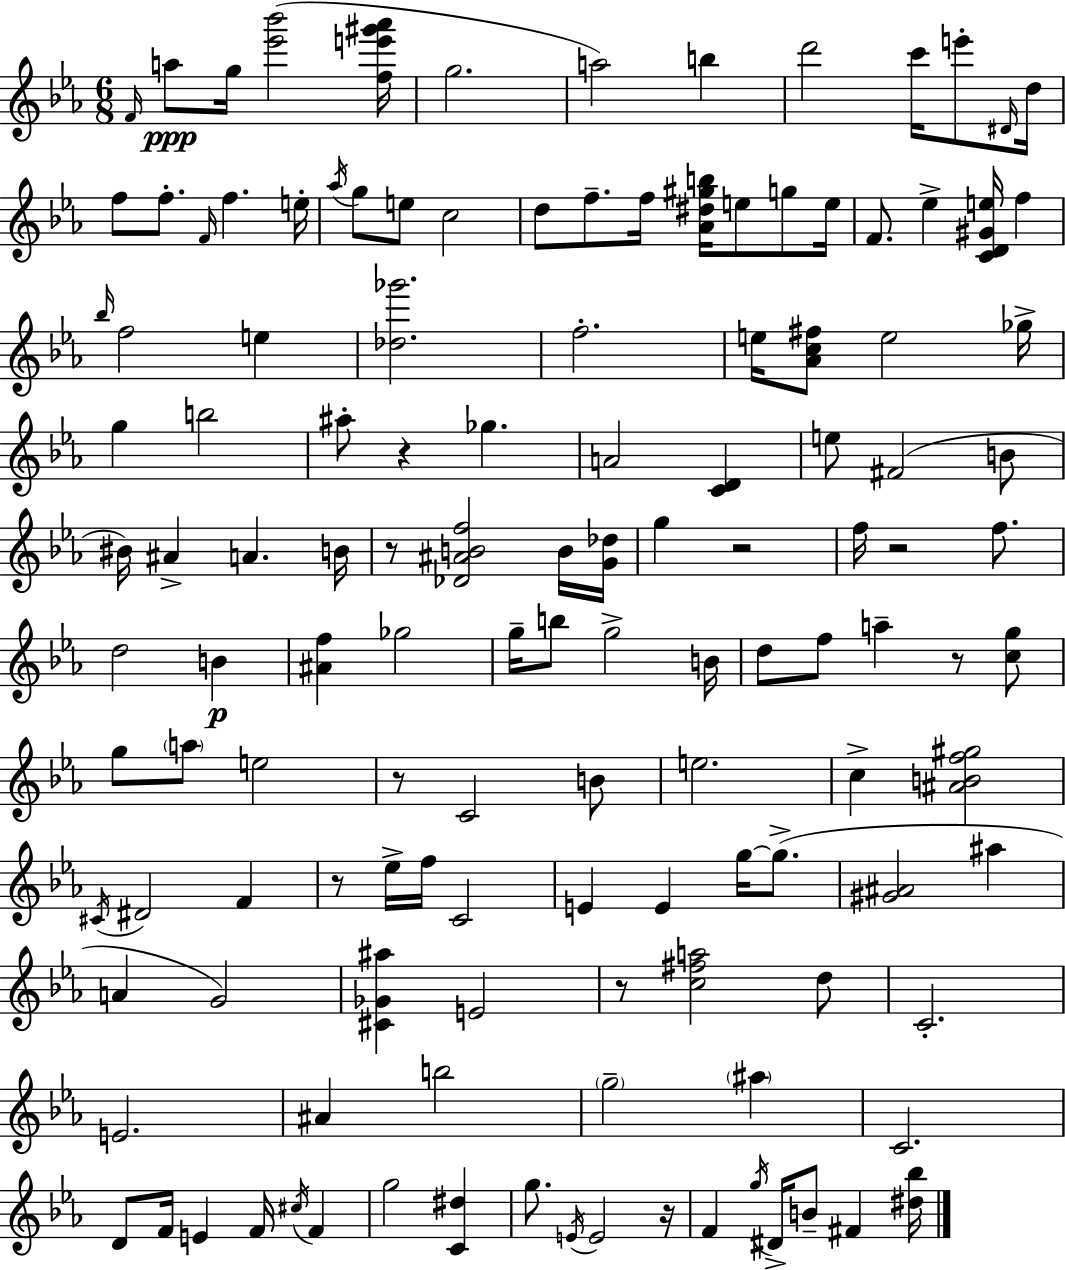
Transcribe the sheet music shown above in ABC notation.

X:1
T:
M:6/8
L:1/8
K:Eb
{F/2} !ppp!=a g/2 ([e'b']4 [f=e'^g'_a']/2 | g6 | =a4) =b2 | d'4 c'/2 .=e' {^D/2} =d/2 |
f .f3/2 {F/2} f3 .=e/2 | {/a/2} g =e c4 | d !tenuto!f3/2 f/2 [A^d^g=b]/2 =e =g =e/2 | F3/2 !accent!e2 [CD^G=e]/2 f2 |
{b/2} f4 =e2 | [_d_g']6 | .f6 | =e/2 [Ac^f] =e4 !accent!_g/2 |
g2 =b4 | .^a z2 _g3 | =A4 [CD]2 | =e (^F4 =B |
^B/2) !accent!^A2 =A3 =B/2 | z [_D^A=Bf]4 =B/2 [G_d]/2 | g2 z4 | f/2 z4 f3/2 |
d4 !p!=B2 | [^Af]2 _g4 | !tenuto!g/2 =b !accent!g4 =B/2 | d f !tenuto!=a2 z [cg] |
g =a =e4 | z C4 =B | =e6 | !accent!c2 [^A=Bf^g]4 |
{/^C/2} ^D4 F2 | z !accent!e/2 f/2 C4 | =E2 =E2 g/2- (!accent!g3/2 | [^G^A]4 ^a2 |
=A2 G4) | [^C_G^a]2 =E4 | z [c^f=a]4 d | .C6 |
=E6 | ^A2 =b4 | !tenuto!g4 ^a2 | C6 |
D F/2 =E2 F/2 {/^c/2} F2 | g4 [C^d]2 | g3/2 {/=E/2} =E4 z/2 | F2 {/g/2} !accent!^D/2 !tenuto!=B ^F2 [^d_b]/2 |]